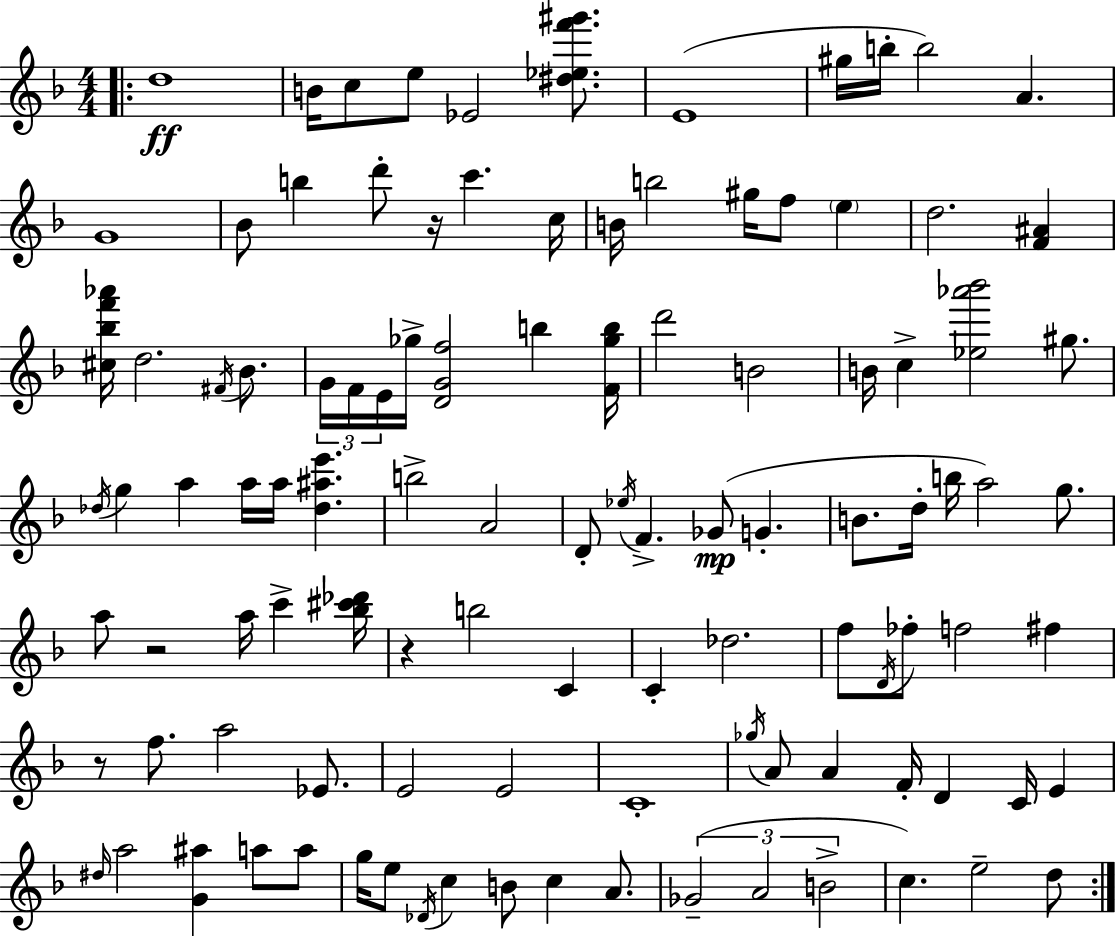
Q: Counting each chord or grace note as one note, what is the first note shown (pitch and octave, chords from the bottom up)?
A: D5